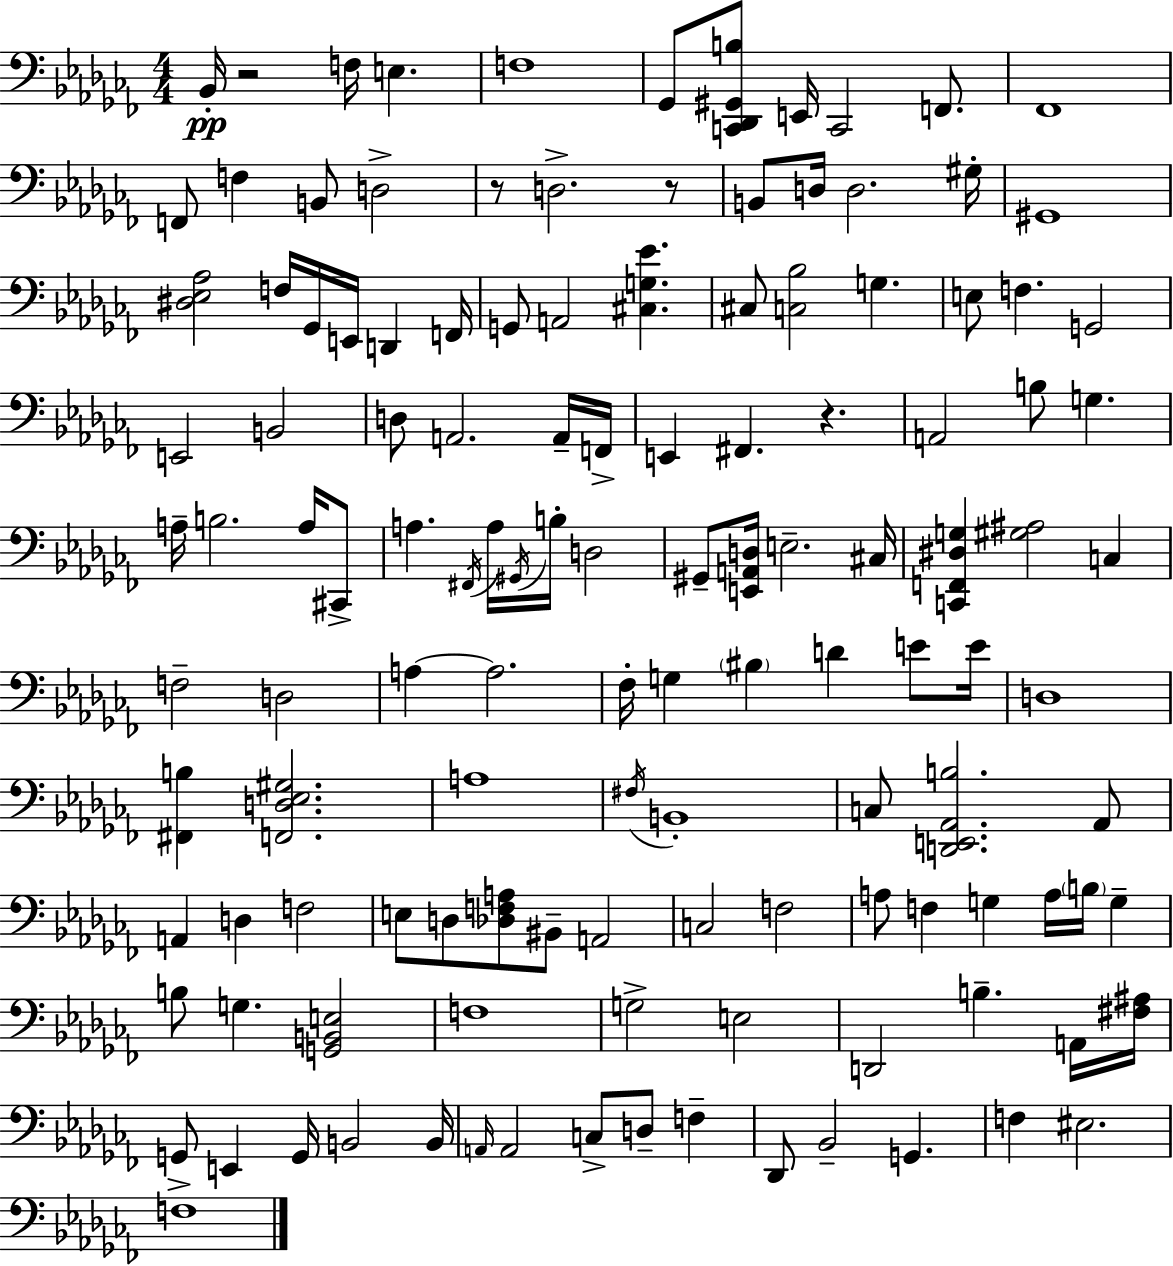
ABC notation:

X:1
T:
M:4/4
L:1/8
K:Abm clef=bass
!pp!.B,,/2 z4 =F,/2 =E,3 | =F,8 | G,, [=C,,D,,^G,,=B,] =E,,/2 =C,,4 =F,,3/2 | F,,8 |
=F,, =F,2 =B,, !accent!=D,4 | z !accent!=D,6 z | =B,, =D,/2 =D,6 .^G,/2 | ^G,,8 |
[^D,E,A,]4 =F,/2 G,,/2 =E,,/2 =D,,2 =F,,/2 | =G,, =A,,4 [^C,=G,E]3 | ^C, [=C,B,]4 =G,3 | =E, =F,3 =G,,4 |
=E,,4 =B,,4 | =D, =A,,6 !tenuto!=A,,/2 !accent!=F,,/2 | =E,,2 ^F,,3 z3 | =A,,4 =B, =G,3 |
!tenuto!=A,/2 =B,6 =A,/2 !accent!^C,, | =A,3 {/^F,,/2} =A,/2 {/^G,,/2} .=B,/2 =D,4 | !tenuto!^G,, [=E,,=A,,=D,]/2 !tenuto!=E,6 ^C,/2 | [=C,,=F,,^D,=G,]2 [^G,^A,]4 =C,2 |
!tenuto!=F,4 =D,4 | =A,2- =A,6 | .F,/2 =G,2 ^B,2 =D2 =E =E/2 | =D,8 |
[^F,,=B,]2 [=F,,=D,E,^G,]6 | =A,8 | {/^F,/2} .=B,,8 | =C, [=D,,=E,,A,,=B,]6 A,, |
=A,,2 =D,2 =F,4 | =E, =D, [_D,=F,=A,] !tenuto!^B,, =A,,4 | =C,4 =F,4 | =A, =F,2 =G,2 =A,/2 =B,/2 !tenuto!=G,2 |
=B, =G,3 [=G,,=B,,=E,]4 | =F,8 | !accent!=G,4 =E,4 | =D,,4 !tenuto!=B,3 =A,,/2 [^F,^A,]/2 |
!accent!=G,, =E,,2 =G,,/2 =B,,4 =B,,/2 | {=A,,/2} =A,,4 !accent!=C, !tenuto!=D, !tenuto!=F,2 | D,, !tenuto!B,,4 =G,,3 | =F,2 ^E,6 |
=F,8 |]